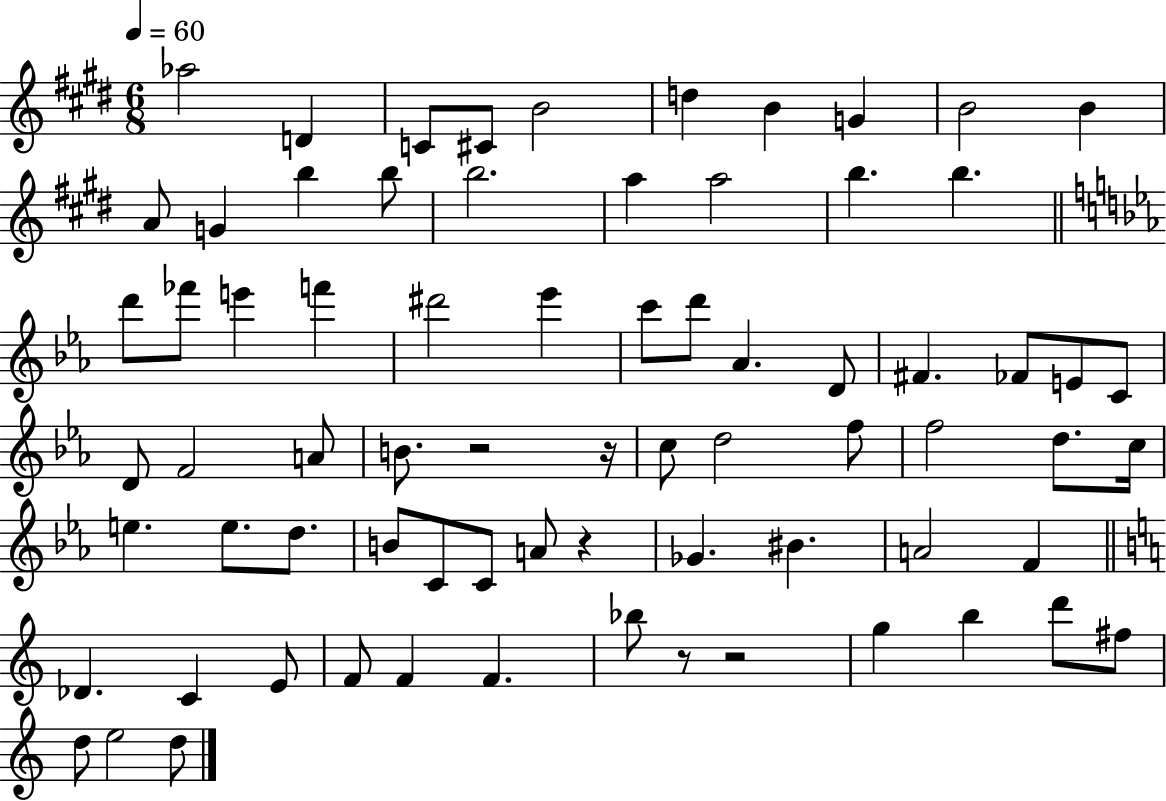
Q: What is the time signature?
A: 6/8